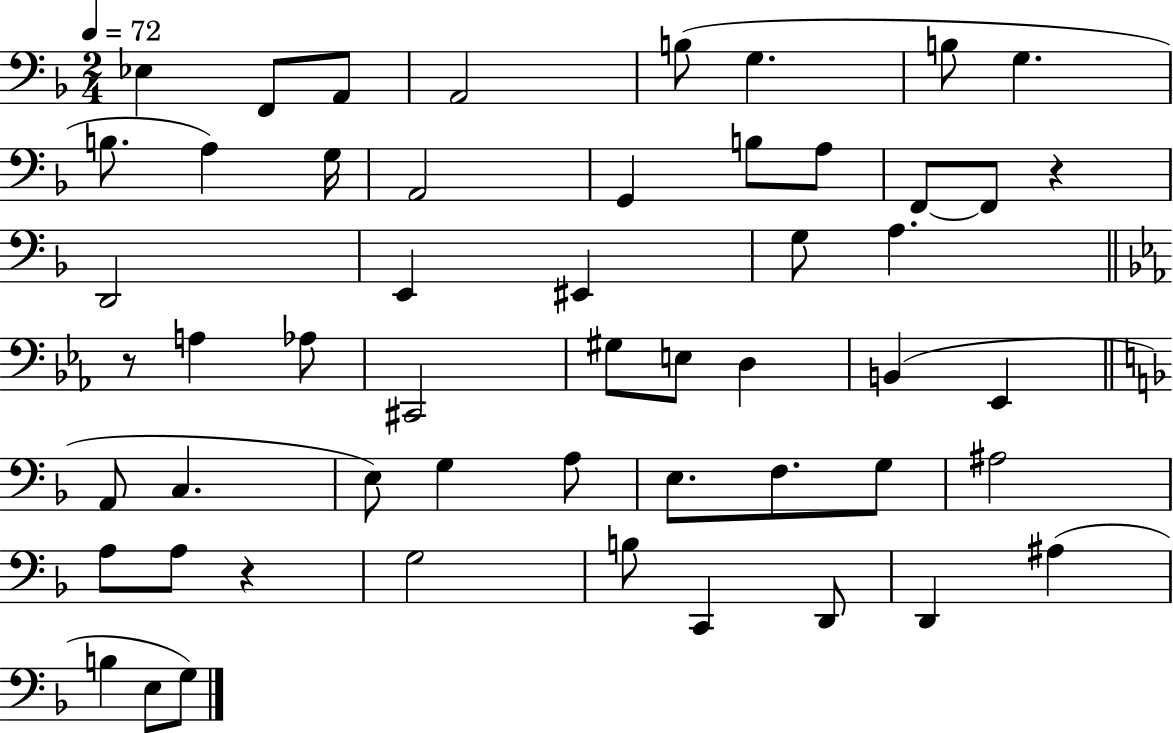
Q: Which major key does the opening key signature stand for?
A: F major